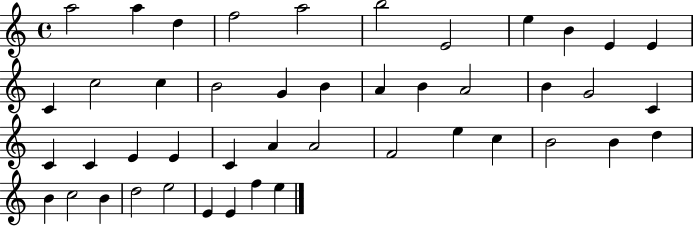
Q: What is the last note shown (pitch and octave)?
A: E5